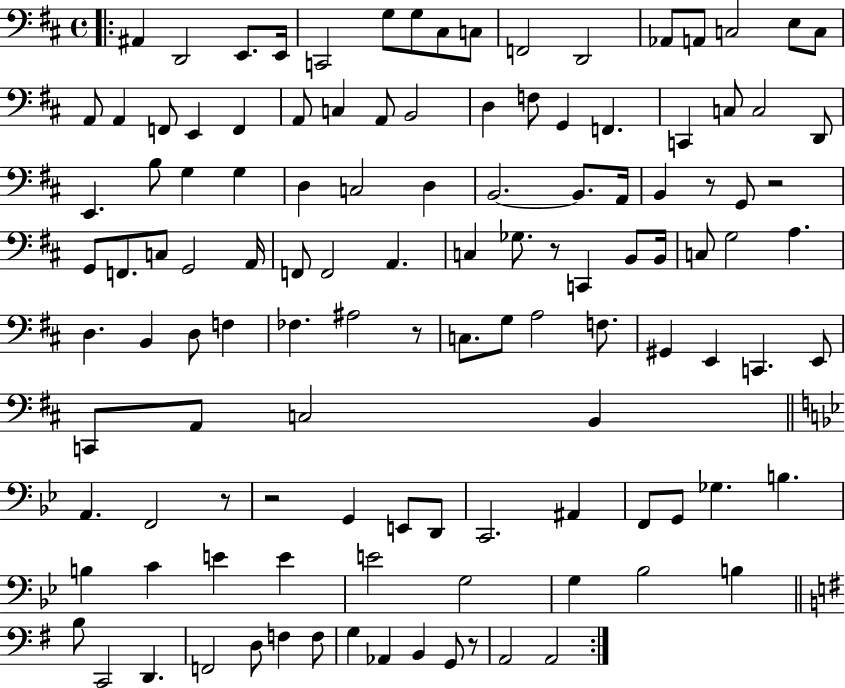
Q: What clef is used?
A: bass